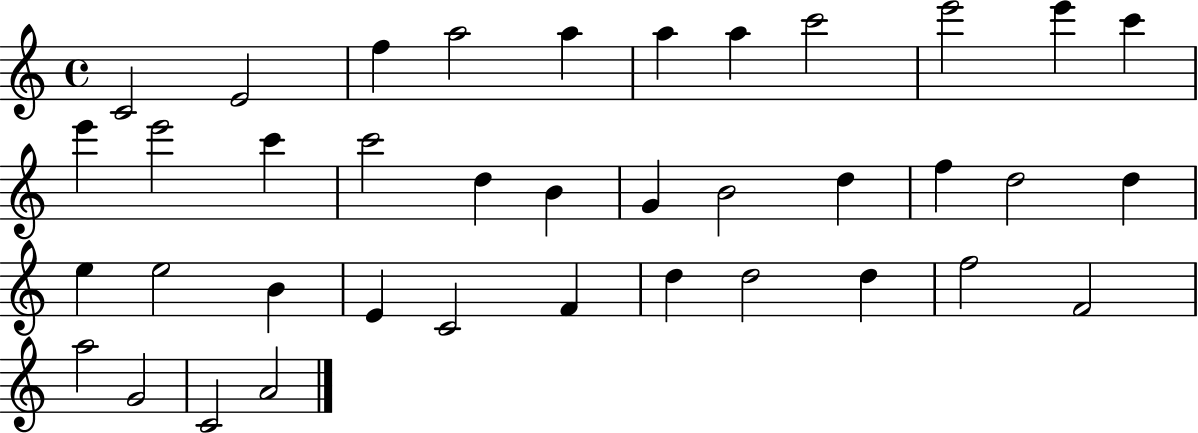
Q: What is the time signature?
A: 4/4